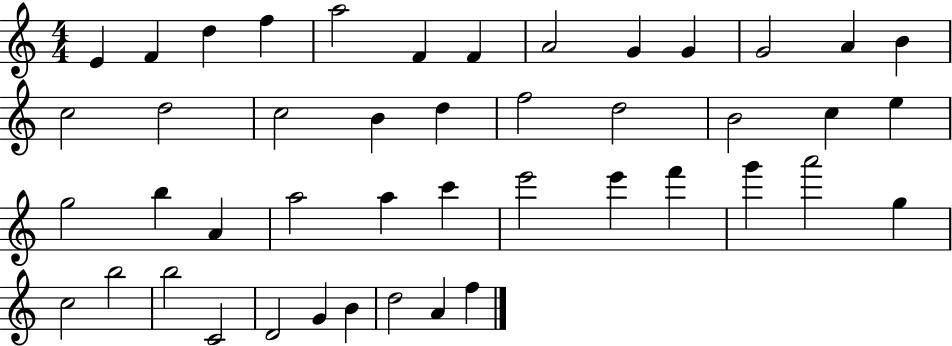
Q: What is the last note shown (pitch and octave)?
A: F5